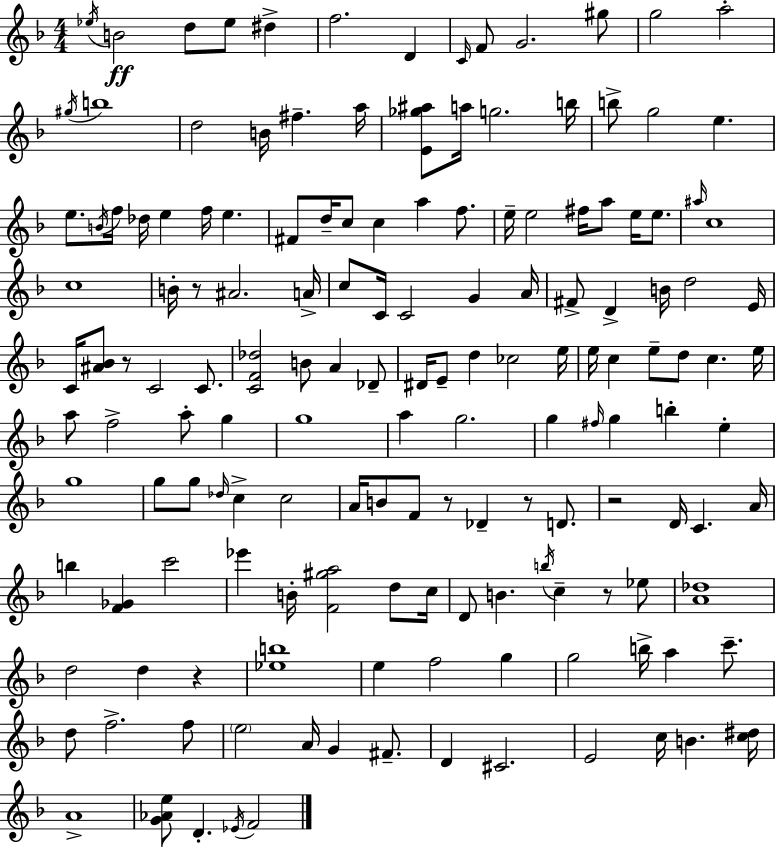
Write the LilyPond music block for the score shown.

{
  \clef treble
  \numericTimeSignature
  \time 4/4
  \key d \minor
  \acciaccatura { ees''16 }\ff b'2 d''8 ees''8 dis''4-> | f''2. d'4 | \grace { c'16 } f'8 g'2. gis''8 | g''2 a''2-. | \break \acciaccatura { gis''16 } b''1 | d''2 b'16 fis''4.-- a''16 | <e' ges'' ais''>8 a''16 g''2. b''16 | b''8-> g''2 e''4. | \break e''8. \acciaccatura { b'16 } f''16 des''16 e''4 f''16 e''4. | fis'8 d''16-- c''8 c''4 a''4 f''8. | e''16-- e''2 fis''16 a''8 e''16 e''8. | \grace { ais''16 } c''1 | \break c''1 | b'16-. r8 ais'2. a'16-> | c''8 c'16 c'2 g'4 a'16 | fis'8-> d'4-> b'16 d''2 e'16 | \break c'16 <ais' bes'>8 r8 c'2 c'8. | <c' f' des''>2 b'8 a'4 des'8-- | dis'16 e'8-- d''4 ces''2 e''16 | e''16 c''4 e''8-- d''8 c''4. e''16 | \break a''8 f''2-> a''8-. g''4 | g''1 | a''4 g''2. | g''4 \grace { fis''16 } g''4 b''4-. e''4-. | \break g''1 | g''8 g''8 \grace { des''16 } c''4-> c''2 | a'16 b'8 f'8 r8 des'4-- r8 d'8. | r2 d'16 c'4. a'16 | \break b''4 <f' ges'>4 c'''2 | ees'''4 b'16-. <f' gis'' a''>2 d''8 c''16 | d'8 b'4. \acciaccatura { b''16 } c''4-- r8 ees''8 | <a' des''>1 | \break d''2 d''4 r4 | <ees'' b''>1 | e''4 f''2 g''4 | g''2 b''16-> a''4 c'''8.-- | \break d''8 f''2.-> f''8 | \parenthesize e''2 a'16 g'4 fis'8.-- | d'4 cis'2. | e'2 c''16 b'4. <c'' dis''>16 | \break a'1-> | <g' aes' e''>8 d'4.-. \acciaccatura { ees'16 } f'2 | \bar "|."
}